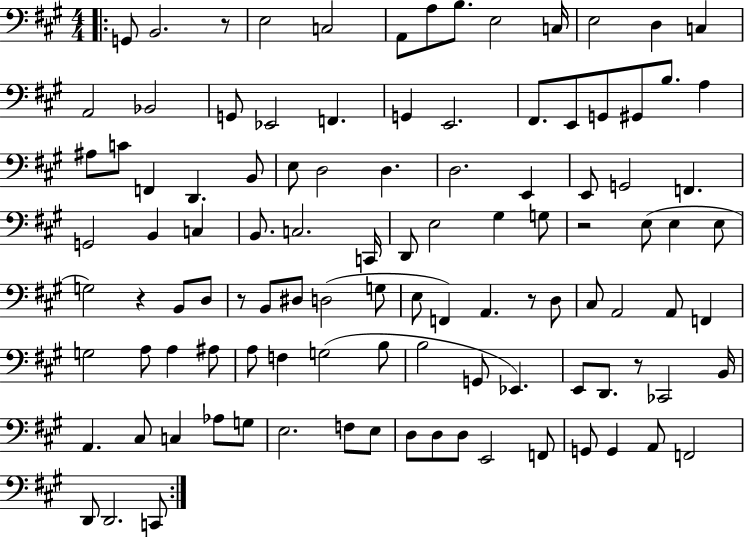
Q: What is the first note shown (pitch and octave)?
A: G2